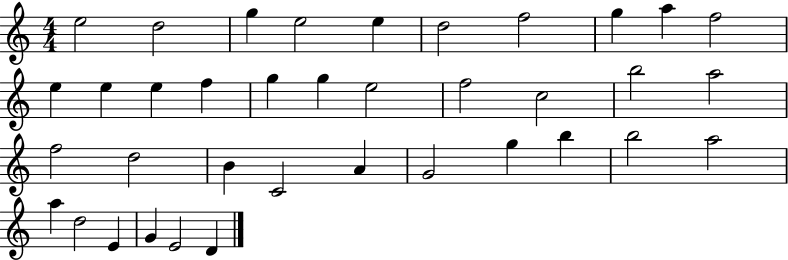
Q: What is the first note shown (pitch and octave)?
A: E5